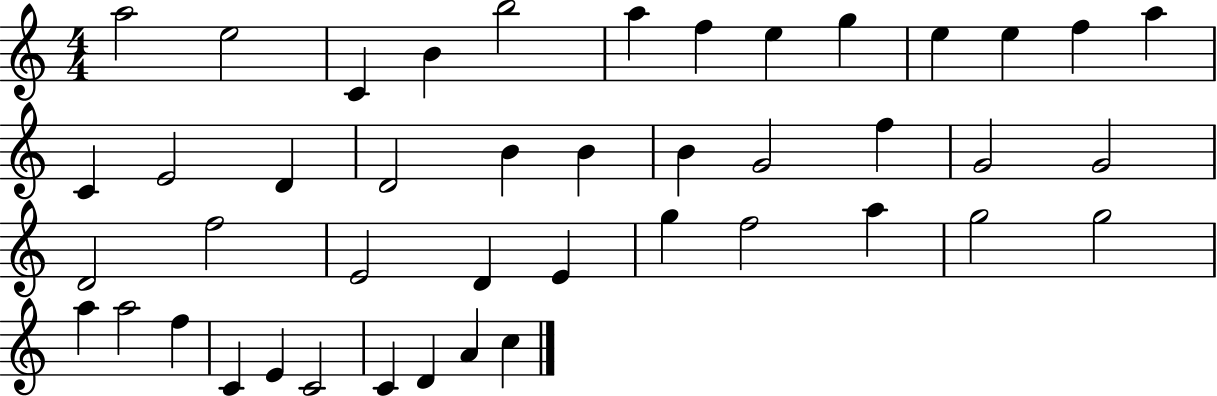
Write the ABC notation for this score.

X:1
T:
M:4/4
L:1/8
K:C
a4 e4 | C2 B2 b4 | a2 f2 e2 g2 | e2 e2 f2 a2 |
C2 E4 D2 | D4 B2 B2 | B2 G4 f2 | G4 G4 |
D4 f4 | E4 D2 E2 | g2 f4 a2 | g4 g4 |
a2 a4 f2 | C2 E2 C4 | C2 D2 A2 c2 |]